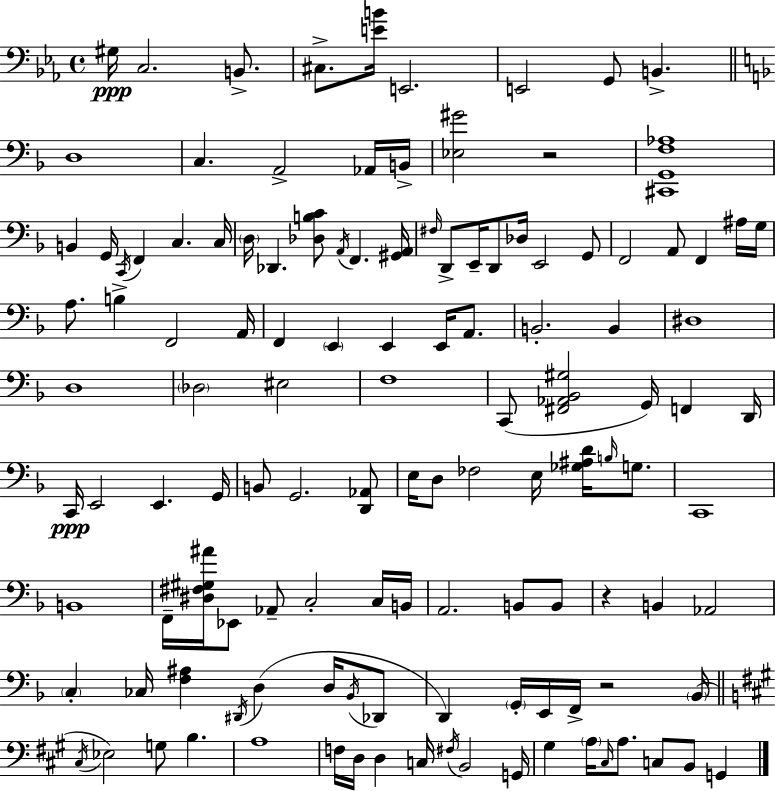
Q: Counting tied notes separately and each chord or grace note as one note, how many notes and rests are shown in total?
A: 124